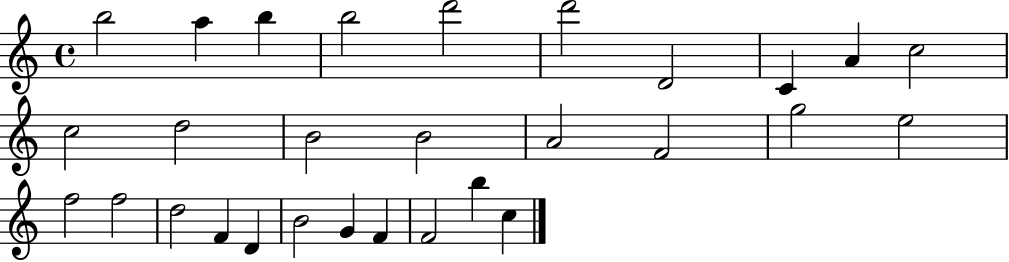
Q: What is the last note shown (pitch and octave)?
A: C5